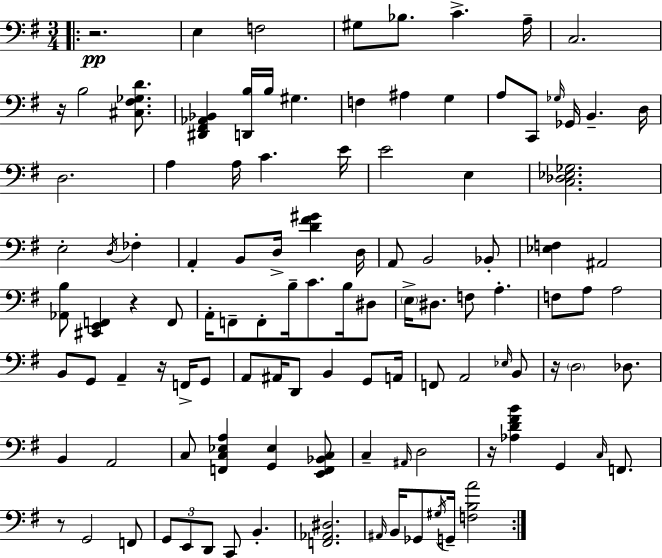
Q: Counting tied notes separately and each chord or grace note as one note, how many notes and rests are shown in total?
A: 111